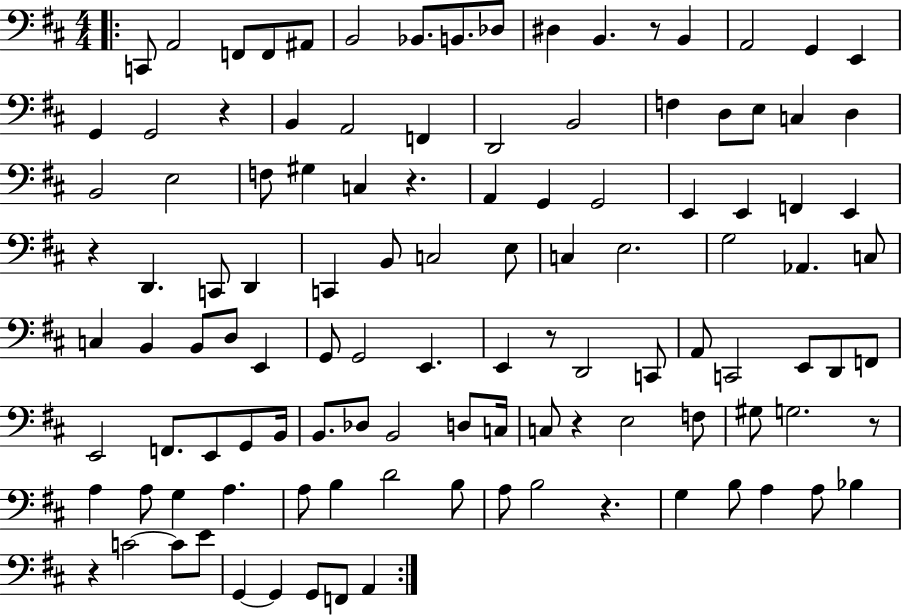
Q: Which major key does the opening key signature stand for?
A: D major